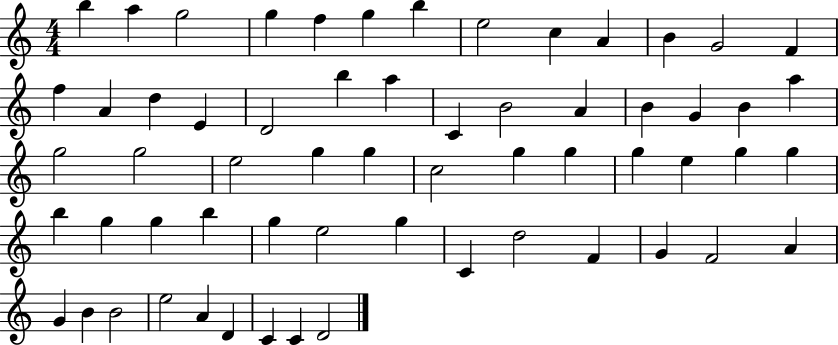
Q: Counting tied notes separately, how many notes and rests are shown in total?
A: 61